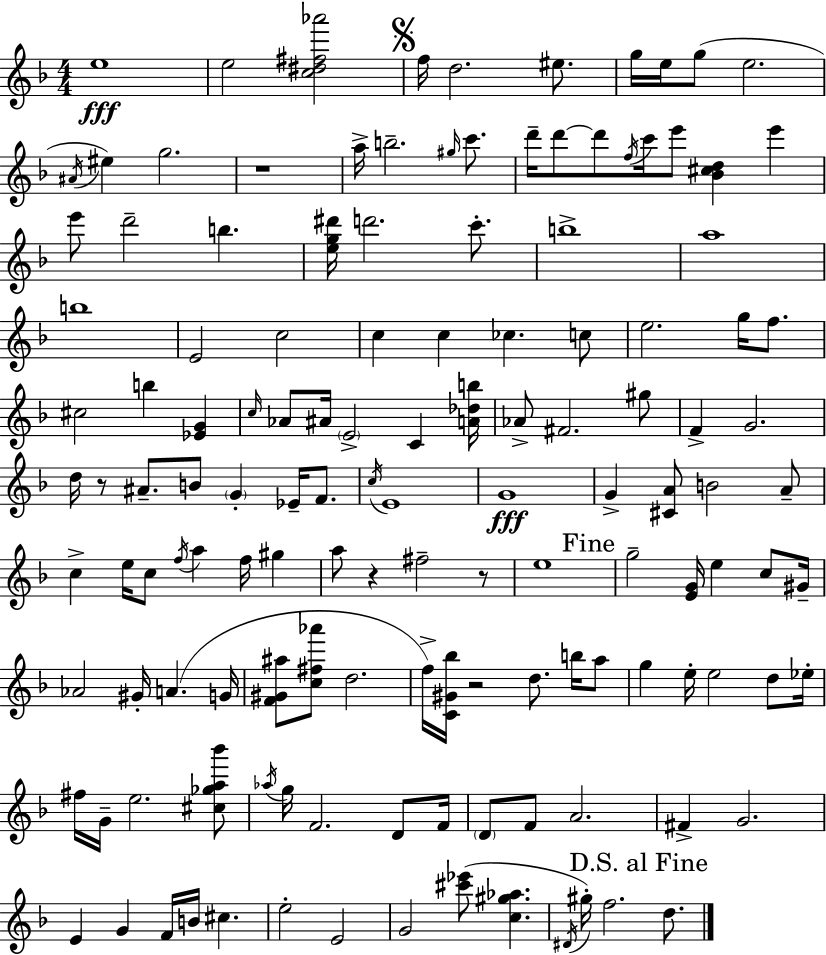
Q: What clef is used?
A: treble